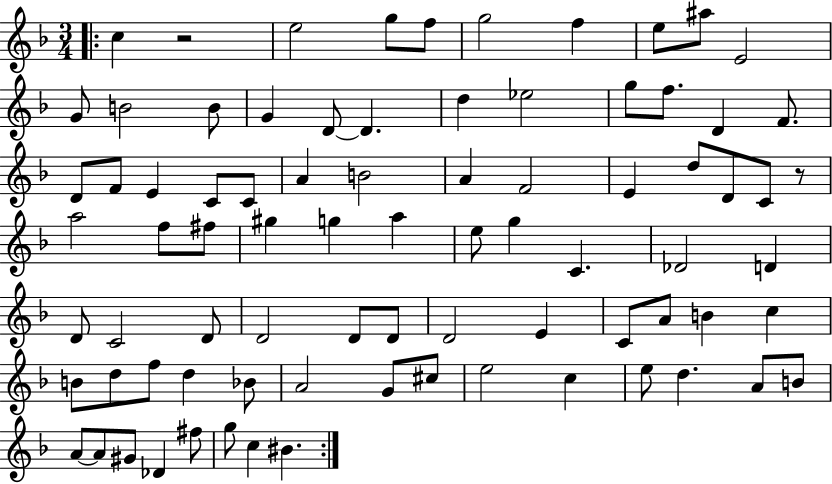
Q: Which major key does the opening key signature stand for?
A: F major